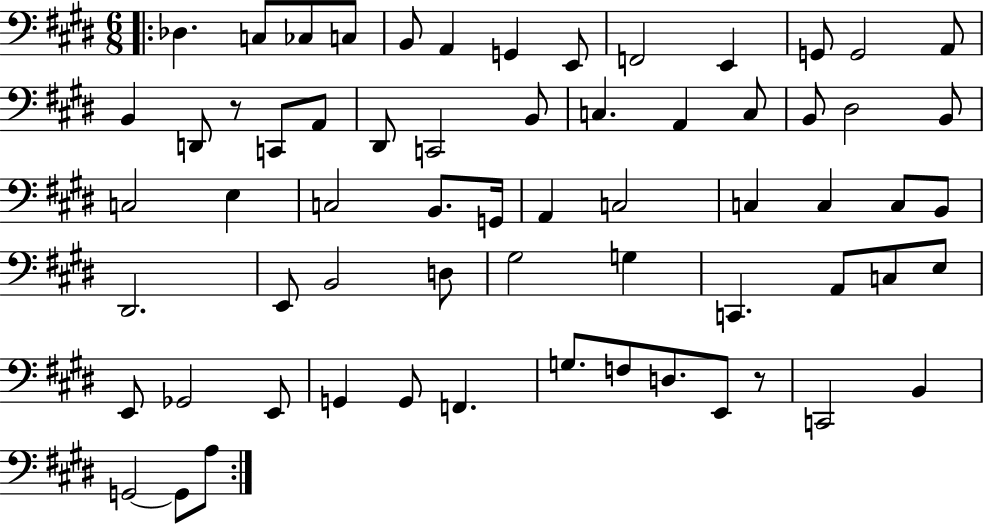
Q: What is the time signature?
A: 6/8